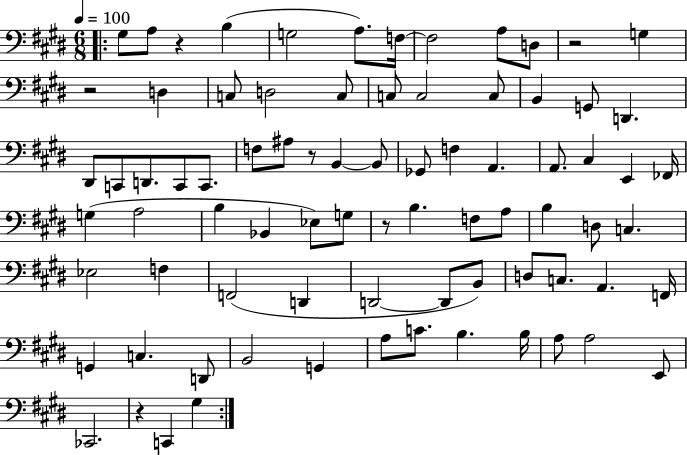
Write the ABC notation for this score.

X:1
T:
M:6/8
L:1/8
Q:1/4=100
K:E clef=bass
|: G, A, z2 (B,2 | =G,4 A,3/2) =F,/2- | =F,4 A, =D, | z4 =G,2 |
z4 =D,2 | =C, =D,4 =C, | =C, =C,4 =C, | B,,2 =G,, =D,,3 |
D,, =C,, =D,,3/2 =C,, =C,,3/2 | =F, ^A, z B,,2- B,, | _G,, =F,2 A,,3 | A,,3/2 C,2 E,,2 _F,,/2 |
(=G,2 A,4 | B,2 _B,,2 _E,) =G, | z B,3 =F, A, | B,2 =D, =C,3 |
_E,4 =F,2 | (=F,,4 =D,,2 | =D,,4- =D,, B,,) | =D, =C,3/2 A,,3 =F,,/2 |
=G,,2 =C,3 =D,, | B,,4 =G,,2 | A, =C3/2 B,3 B,/2 | A, A,4 E,, |
_C,,6 | z2 =C,,2 G,2 :|